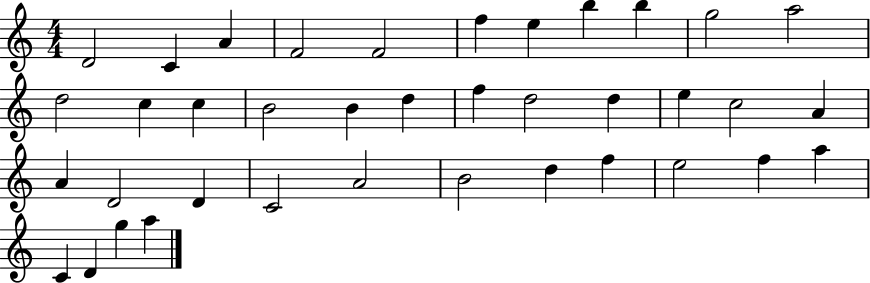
X:1
T:
M:4/4
L:1/8
K:C
D4 C2 A2 | F4 F4 | f2 e2 b2 b2 | g4 a4 |
d4 c2 c2 | B4 B2 d2 | f2 d4 d2 | e2 c4 A2 |
A2 D4 D2 | C4 A4 | B4 d2 f2 | e4 f2 a2 |
C2 D2 g2 a2 |]